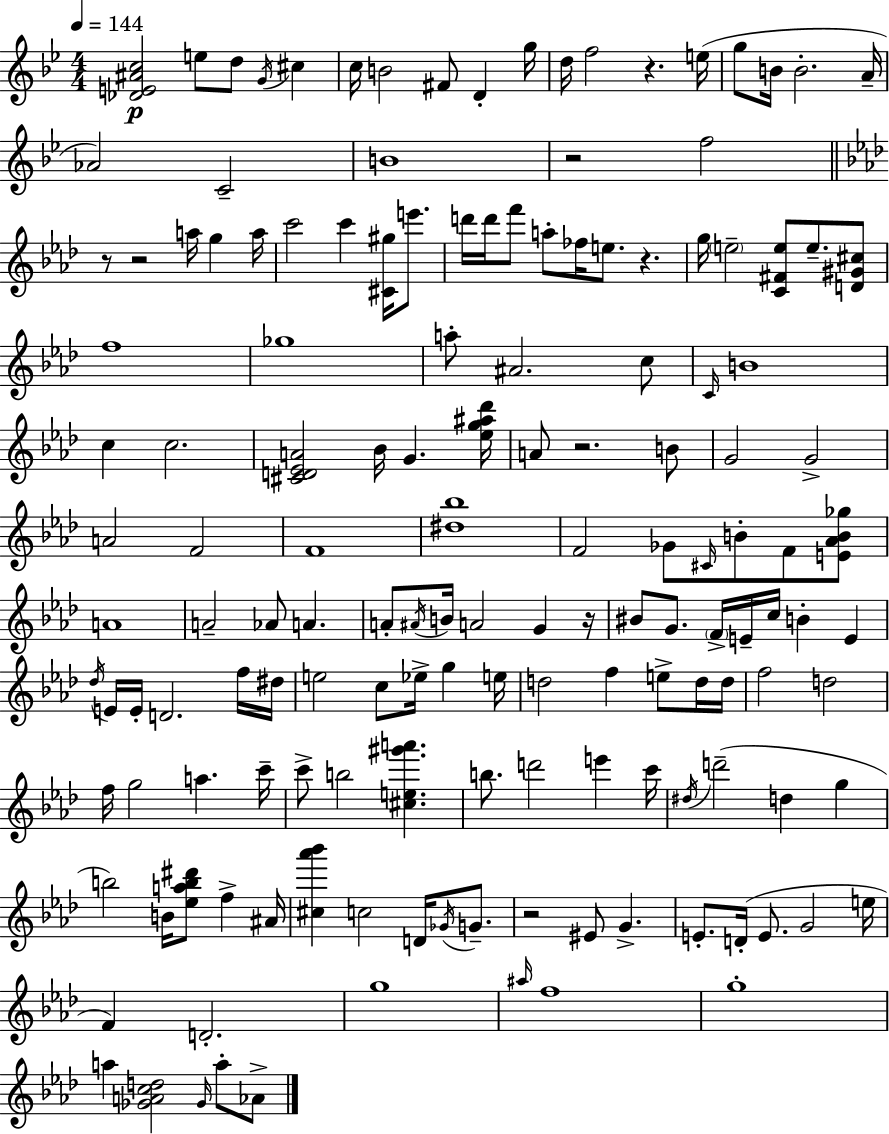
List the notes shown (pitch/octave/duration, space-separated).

[Db4,E4,A#4,C5]/h E5/e D5/e {G4/s} C#5/q C5/s B4/h F#4/e D4/q G5/s D5/s F5/h R/q. E5/s G5/e B4/s B4/h. A4/s Ab4/h C4/h B4/w R/h F5/h R/e R/h A5/s G5/q A5/s C6/h C6/q [C#4,G#5]/s E6/e. D6/s D6/s F6/e A5/e Fb5/s E5/e. R/q. G5/s E5/h [C4,F#4,E5]/e E5/e. [D4,G#4,C#5]/e F5/w Gb5/w A5/e A#4/h. C5/e {C4/s} B4/w C5/q C5/h. [C#4,D4,Eb4,A4]/h Bb4/s G4/q. [Eb5,G5,A#5,Db6]/s A4/e R/h. B4/e G4/h G4/h A4/h F4/h F4/w [D#5,Bb5]/w F4/h Gb4/e {C#4/s} B4/e F4/e [E4,Ab4,B4,Gb5]/e A4/w A4/h Ab4/e A4/q. A4/e {A#4/s} B4/s A4/h G4/q R/s B#4/e G4/e. F4/s E4/s C5/s B4/q E4/q {Db5/s} E4/s E4/s D4/h. F5/s D#5/s E5/h C5/e Eb5/s G5/q E5/s D5/h F5/q E5/e D5/s D5/s F5/h D5/h F5/s G5/h A5/q. C6/s C6/e B5/h [C#5,E5,G#6,A6]/q. B5/e. D6/h E6/q C6/s {D#5/s} D6/h D5/q G5/q B5/h B4/s [Eb5,A5,B5,D#6]/e F5/q A#4/s [C#5,Ab6,Bb6]/q C5/h D4/s {Gb4/s} G4/e. R/h E#4/e G4/q. E4/e. D4/s E4/e. G4/h E5/s F4/q D4/h. G5/w {A#5/s} F5/w G5/w A5/q [Gb4,A4,C5,D5]/h {Gb4/s} A5/e Ab4/e